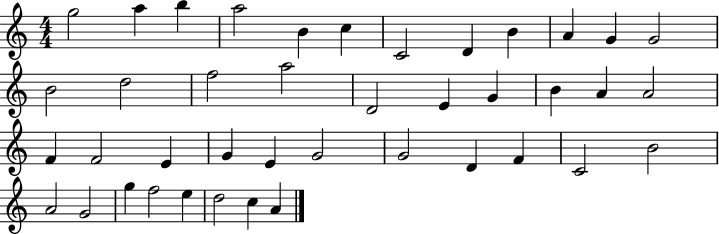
{
  \clef treble
  \numericTimeSignature
  \time 4/4
  \key c \major
  g''2 a''4 b''4 | a''2 b'4 c''4 | c'2 d'4 b'4 | a'4 g'4 g'2 | \break b'2 d''2 | f''2 a''2 | d'2 e'4 g'4 | b'4 a'4 a'2 | \break f'4 f'2 e'4 | g'4 e'4 g'2 | g'2 d'4 f'4 | c'2 b'2 | \break a'2 g'2 | g''4 f''2 e''4 | d''2 c''4 a'4 | \bar "|."
}